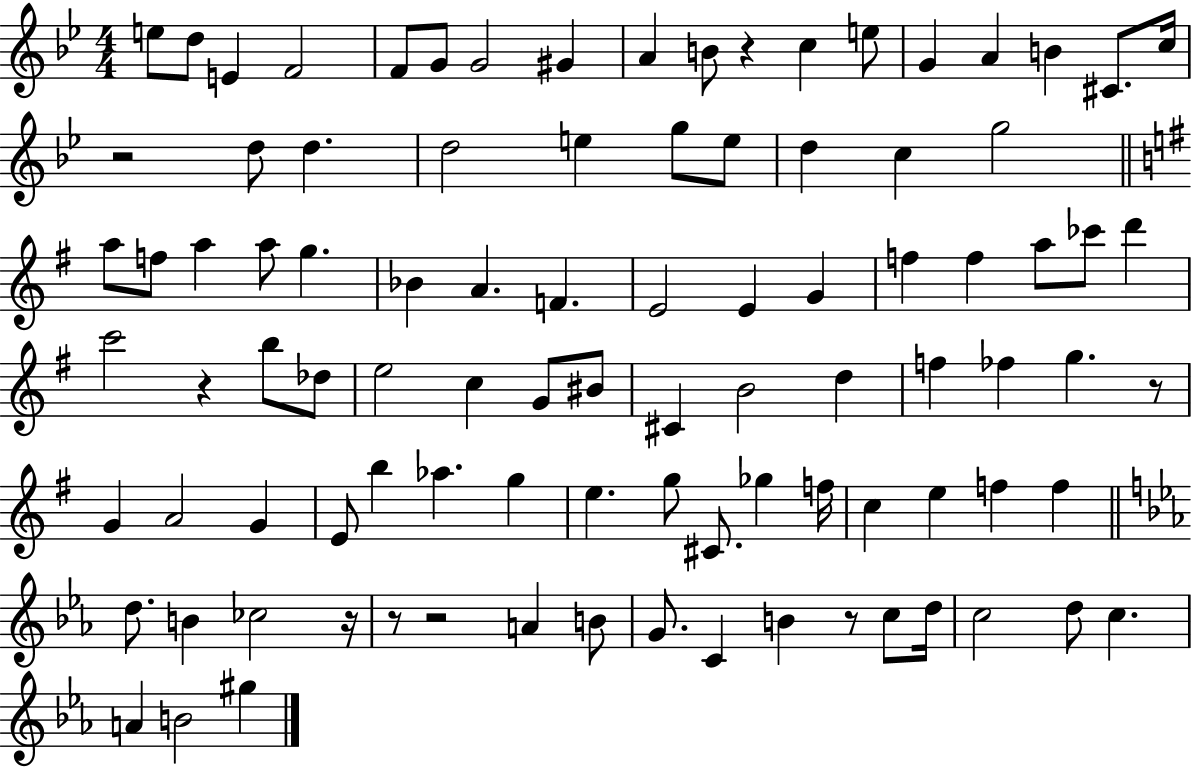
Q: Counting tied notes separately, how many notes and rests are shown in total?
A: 95